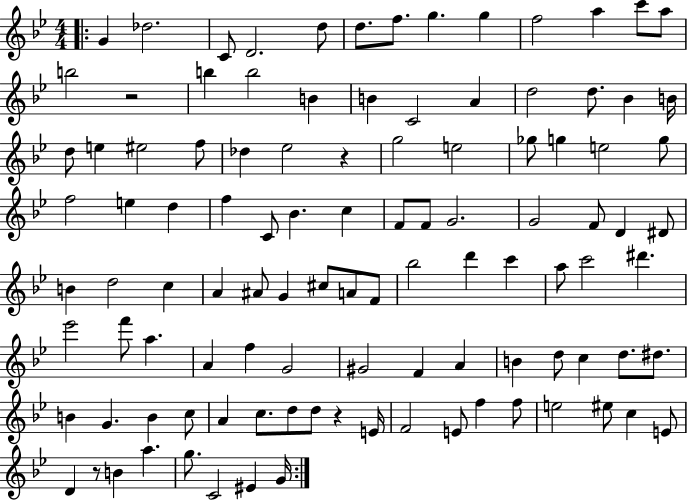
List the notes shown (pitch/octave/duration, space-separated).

G4/q Db5/h. C4/e D4/h. D5/e D5/e. F5/e. G5/q. G5/q F5/h A5/q C6/e A5/e B5/h R/h B5/q B5/h B4/q B4/q C4/h A4/q D5/h D5/e. Bb4/q B4/s D5/e E5/q E#5/h F5/e Db5/q Eb5/h R/q G5/h E5/h Gb5/e G5/q E5/h G5/e F5/h E5/q D5/q F5/q C4/e Bb4/q. C5/q F4/e F4/e G4/h. G4/h F4/e D4/q D#4/e B4/q D5/h C5/q A4/q A#4/e G4/q C#5/e A4/e F4/e Bb5/h D6/q C6/q A5/e C6/h D#6/q. Eb6/h F6/e A5/q. A4/q F5/q G4/h G#4/h F4/q A4/q B4/q D5/e C5/q D5/e. D#5/e. B4/q G4/q. B4/q C5/e A4/q C5/e. D5/e D5/e R/q E4/s F4/h E4/e F5/q F5/e E5/h E#5/e C5/q E4/e D4/q R/e B4/q A5/q. G5/e. C4/h E#4/q G4/s